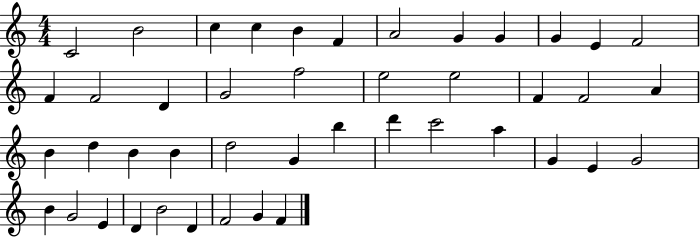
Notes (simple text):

C4/h B4/h C5/q C5/q B4/q F4/q A4/h G4/q G4/q G4/q E4/q F4/h F4/q F4/h D4/q G4/h F5/h E5/h E5/h F4/q F4/h A4/q B4/q D5/q B4/q B4/q D5/h G4/q B5/q D6/q C6/h A5/q G4/q E4/q G4/h B4/q G4/h E4/q D4/q B4/h D4/q F4/h G4/q F4/q